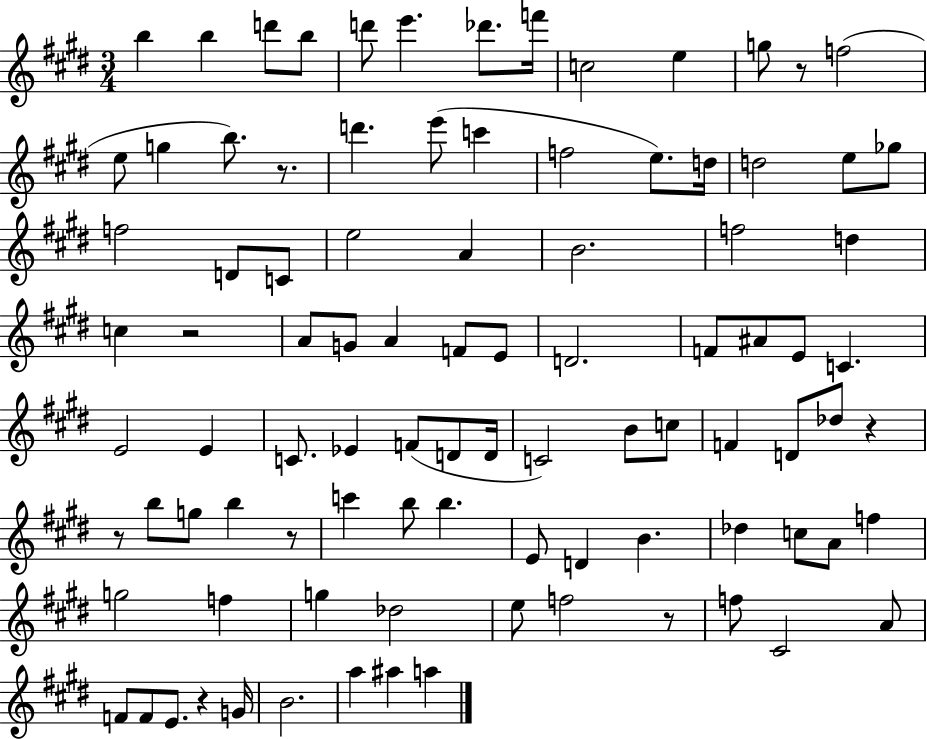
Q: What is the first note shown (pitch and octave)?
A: B5